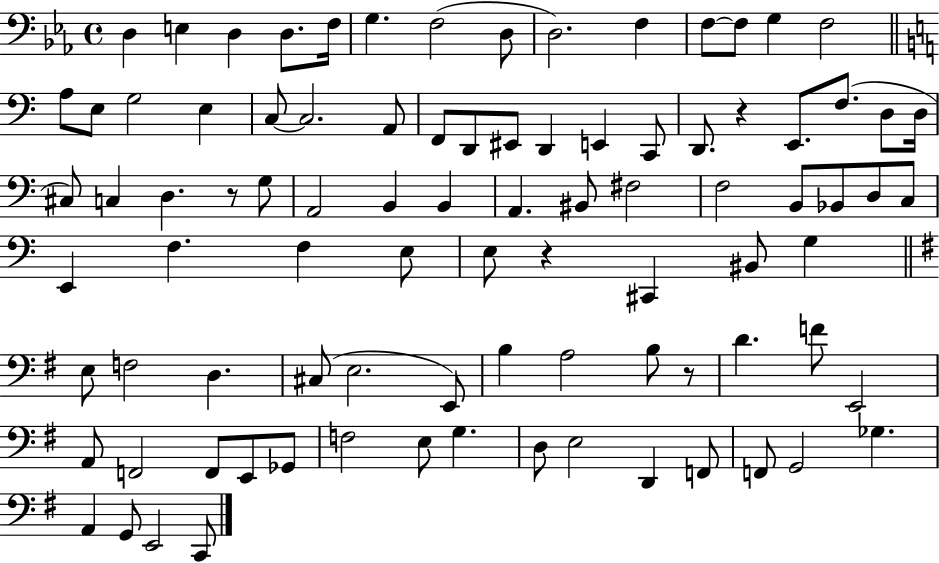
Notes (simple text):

D3/q E3/q D3/q D3/e. F3/s G3/q. F3/h D3/e D3/h. F3/q F3/e F3/e G3/q F3/h A3/e E3/e G3/h E3/q C3/e C3/h. A2/e F2/e D2/e E#2/e D2/q E2/q C2/e D2/e. R/q E2/e. F3/e. D3/e D3/s C#3/e C3/q D3/q. R/e G3/e A2/h B2/q B2/q A2/q. B#2/e F#3/h F3/h B2/e Bb2/e D3/e C3/e E2/q F3/q. F3/q E3/e E3/e R/q C#2/q B#2/e G3/q E3/e F3/h D3/q. C#3/e E3/h. E2/e B3/q A3/h B3/e R/e D4/q. F4/e E2/h A2/e F2/h F2/e E2/e Gb2/e F3/h E3/e G3/q. D3/e E3/h D2/q F2/e F2/e G2/h Gb3/q. A2/q G2/e E2/h C2/e